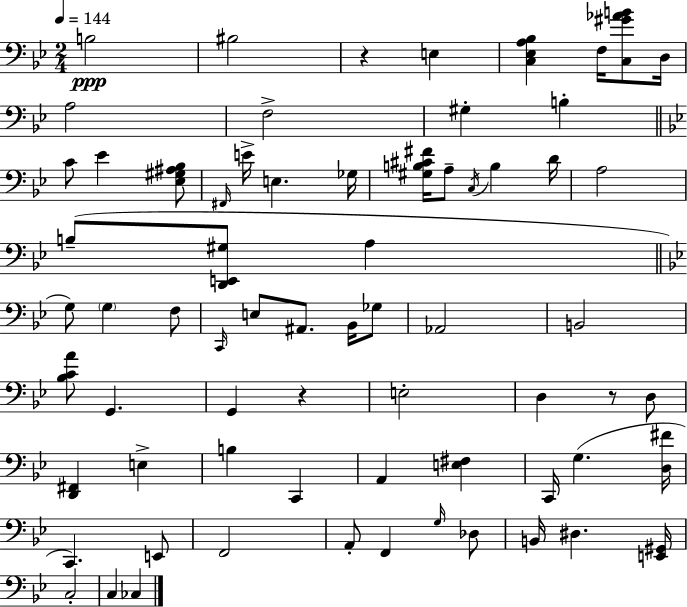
X:1
T:
M:2/4
L:1/8
Q:1/4=144
K:Gm clef=bass
!ppp!=B,4 | ^B,4 | z2 =E,2 | [C,E,A,B,]2 F,/2 [C,^G_A=B] D,/2 |
A,4 | !accent!F,4 | .^G,2 .=B,2 ||
K:Bb clef=bass
C E2 [E,^G,^A,B,] | {^F,,/2} !accent!=E/2 =E,3 _G,/2 | [^G,=B,^C^F]/2 !tenuto!A, {/=C,/2} =B,2 D/2 | A,4 |
(!tenuto!=B, [D,,=E,,^G,] A,2 ||
K:Gm clef=bass
G,) G,2 F, | {C,,/2} =E, ^A,,3/2 B,,/2 _G, | _A,,4 | =B,,4 |
[B,CA] G,,3 | G,,2 z2 | .=E,4 | D,2 z D, |
[D,,^F,,]2 !accent!=E,2 | =B,2 C,,2 | A,,2 [=E,^F,]2 | C,,/2 (G,3 [D,^F]/2 |
C,,3) =E,, | F,,4 | .A,, F,,2 {G,/2} _D, | =B,,/2 ^D,3 [=E,,^G,,]/2 |
.C,4 | C,2 _C,2 |]